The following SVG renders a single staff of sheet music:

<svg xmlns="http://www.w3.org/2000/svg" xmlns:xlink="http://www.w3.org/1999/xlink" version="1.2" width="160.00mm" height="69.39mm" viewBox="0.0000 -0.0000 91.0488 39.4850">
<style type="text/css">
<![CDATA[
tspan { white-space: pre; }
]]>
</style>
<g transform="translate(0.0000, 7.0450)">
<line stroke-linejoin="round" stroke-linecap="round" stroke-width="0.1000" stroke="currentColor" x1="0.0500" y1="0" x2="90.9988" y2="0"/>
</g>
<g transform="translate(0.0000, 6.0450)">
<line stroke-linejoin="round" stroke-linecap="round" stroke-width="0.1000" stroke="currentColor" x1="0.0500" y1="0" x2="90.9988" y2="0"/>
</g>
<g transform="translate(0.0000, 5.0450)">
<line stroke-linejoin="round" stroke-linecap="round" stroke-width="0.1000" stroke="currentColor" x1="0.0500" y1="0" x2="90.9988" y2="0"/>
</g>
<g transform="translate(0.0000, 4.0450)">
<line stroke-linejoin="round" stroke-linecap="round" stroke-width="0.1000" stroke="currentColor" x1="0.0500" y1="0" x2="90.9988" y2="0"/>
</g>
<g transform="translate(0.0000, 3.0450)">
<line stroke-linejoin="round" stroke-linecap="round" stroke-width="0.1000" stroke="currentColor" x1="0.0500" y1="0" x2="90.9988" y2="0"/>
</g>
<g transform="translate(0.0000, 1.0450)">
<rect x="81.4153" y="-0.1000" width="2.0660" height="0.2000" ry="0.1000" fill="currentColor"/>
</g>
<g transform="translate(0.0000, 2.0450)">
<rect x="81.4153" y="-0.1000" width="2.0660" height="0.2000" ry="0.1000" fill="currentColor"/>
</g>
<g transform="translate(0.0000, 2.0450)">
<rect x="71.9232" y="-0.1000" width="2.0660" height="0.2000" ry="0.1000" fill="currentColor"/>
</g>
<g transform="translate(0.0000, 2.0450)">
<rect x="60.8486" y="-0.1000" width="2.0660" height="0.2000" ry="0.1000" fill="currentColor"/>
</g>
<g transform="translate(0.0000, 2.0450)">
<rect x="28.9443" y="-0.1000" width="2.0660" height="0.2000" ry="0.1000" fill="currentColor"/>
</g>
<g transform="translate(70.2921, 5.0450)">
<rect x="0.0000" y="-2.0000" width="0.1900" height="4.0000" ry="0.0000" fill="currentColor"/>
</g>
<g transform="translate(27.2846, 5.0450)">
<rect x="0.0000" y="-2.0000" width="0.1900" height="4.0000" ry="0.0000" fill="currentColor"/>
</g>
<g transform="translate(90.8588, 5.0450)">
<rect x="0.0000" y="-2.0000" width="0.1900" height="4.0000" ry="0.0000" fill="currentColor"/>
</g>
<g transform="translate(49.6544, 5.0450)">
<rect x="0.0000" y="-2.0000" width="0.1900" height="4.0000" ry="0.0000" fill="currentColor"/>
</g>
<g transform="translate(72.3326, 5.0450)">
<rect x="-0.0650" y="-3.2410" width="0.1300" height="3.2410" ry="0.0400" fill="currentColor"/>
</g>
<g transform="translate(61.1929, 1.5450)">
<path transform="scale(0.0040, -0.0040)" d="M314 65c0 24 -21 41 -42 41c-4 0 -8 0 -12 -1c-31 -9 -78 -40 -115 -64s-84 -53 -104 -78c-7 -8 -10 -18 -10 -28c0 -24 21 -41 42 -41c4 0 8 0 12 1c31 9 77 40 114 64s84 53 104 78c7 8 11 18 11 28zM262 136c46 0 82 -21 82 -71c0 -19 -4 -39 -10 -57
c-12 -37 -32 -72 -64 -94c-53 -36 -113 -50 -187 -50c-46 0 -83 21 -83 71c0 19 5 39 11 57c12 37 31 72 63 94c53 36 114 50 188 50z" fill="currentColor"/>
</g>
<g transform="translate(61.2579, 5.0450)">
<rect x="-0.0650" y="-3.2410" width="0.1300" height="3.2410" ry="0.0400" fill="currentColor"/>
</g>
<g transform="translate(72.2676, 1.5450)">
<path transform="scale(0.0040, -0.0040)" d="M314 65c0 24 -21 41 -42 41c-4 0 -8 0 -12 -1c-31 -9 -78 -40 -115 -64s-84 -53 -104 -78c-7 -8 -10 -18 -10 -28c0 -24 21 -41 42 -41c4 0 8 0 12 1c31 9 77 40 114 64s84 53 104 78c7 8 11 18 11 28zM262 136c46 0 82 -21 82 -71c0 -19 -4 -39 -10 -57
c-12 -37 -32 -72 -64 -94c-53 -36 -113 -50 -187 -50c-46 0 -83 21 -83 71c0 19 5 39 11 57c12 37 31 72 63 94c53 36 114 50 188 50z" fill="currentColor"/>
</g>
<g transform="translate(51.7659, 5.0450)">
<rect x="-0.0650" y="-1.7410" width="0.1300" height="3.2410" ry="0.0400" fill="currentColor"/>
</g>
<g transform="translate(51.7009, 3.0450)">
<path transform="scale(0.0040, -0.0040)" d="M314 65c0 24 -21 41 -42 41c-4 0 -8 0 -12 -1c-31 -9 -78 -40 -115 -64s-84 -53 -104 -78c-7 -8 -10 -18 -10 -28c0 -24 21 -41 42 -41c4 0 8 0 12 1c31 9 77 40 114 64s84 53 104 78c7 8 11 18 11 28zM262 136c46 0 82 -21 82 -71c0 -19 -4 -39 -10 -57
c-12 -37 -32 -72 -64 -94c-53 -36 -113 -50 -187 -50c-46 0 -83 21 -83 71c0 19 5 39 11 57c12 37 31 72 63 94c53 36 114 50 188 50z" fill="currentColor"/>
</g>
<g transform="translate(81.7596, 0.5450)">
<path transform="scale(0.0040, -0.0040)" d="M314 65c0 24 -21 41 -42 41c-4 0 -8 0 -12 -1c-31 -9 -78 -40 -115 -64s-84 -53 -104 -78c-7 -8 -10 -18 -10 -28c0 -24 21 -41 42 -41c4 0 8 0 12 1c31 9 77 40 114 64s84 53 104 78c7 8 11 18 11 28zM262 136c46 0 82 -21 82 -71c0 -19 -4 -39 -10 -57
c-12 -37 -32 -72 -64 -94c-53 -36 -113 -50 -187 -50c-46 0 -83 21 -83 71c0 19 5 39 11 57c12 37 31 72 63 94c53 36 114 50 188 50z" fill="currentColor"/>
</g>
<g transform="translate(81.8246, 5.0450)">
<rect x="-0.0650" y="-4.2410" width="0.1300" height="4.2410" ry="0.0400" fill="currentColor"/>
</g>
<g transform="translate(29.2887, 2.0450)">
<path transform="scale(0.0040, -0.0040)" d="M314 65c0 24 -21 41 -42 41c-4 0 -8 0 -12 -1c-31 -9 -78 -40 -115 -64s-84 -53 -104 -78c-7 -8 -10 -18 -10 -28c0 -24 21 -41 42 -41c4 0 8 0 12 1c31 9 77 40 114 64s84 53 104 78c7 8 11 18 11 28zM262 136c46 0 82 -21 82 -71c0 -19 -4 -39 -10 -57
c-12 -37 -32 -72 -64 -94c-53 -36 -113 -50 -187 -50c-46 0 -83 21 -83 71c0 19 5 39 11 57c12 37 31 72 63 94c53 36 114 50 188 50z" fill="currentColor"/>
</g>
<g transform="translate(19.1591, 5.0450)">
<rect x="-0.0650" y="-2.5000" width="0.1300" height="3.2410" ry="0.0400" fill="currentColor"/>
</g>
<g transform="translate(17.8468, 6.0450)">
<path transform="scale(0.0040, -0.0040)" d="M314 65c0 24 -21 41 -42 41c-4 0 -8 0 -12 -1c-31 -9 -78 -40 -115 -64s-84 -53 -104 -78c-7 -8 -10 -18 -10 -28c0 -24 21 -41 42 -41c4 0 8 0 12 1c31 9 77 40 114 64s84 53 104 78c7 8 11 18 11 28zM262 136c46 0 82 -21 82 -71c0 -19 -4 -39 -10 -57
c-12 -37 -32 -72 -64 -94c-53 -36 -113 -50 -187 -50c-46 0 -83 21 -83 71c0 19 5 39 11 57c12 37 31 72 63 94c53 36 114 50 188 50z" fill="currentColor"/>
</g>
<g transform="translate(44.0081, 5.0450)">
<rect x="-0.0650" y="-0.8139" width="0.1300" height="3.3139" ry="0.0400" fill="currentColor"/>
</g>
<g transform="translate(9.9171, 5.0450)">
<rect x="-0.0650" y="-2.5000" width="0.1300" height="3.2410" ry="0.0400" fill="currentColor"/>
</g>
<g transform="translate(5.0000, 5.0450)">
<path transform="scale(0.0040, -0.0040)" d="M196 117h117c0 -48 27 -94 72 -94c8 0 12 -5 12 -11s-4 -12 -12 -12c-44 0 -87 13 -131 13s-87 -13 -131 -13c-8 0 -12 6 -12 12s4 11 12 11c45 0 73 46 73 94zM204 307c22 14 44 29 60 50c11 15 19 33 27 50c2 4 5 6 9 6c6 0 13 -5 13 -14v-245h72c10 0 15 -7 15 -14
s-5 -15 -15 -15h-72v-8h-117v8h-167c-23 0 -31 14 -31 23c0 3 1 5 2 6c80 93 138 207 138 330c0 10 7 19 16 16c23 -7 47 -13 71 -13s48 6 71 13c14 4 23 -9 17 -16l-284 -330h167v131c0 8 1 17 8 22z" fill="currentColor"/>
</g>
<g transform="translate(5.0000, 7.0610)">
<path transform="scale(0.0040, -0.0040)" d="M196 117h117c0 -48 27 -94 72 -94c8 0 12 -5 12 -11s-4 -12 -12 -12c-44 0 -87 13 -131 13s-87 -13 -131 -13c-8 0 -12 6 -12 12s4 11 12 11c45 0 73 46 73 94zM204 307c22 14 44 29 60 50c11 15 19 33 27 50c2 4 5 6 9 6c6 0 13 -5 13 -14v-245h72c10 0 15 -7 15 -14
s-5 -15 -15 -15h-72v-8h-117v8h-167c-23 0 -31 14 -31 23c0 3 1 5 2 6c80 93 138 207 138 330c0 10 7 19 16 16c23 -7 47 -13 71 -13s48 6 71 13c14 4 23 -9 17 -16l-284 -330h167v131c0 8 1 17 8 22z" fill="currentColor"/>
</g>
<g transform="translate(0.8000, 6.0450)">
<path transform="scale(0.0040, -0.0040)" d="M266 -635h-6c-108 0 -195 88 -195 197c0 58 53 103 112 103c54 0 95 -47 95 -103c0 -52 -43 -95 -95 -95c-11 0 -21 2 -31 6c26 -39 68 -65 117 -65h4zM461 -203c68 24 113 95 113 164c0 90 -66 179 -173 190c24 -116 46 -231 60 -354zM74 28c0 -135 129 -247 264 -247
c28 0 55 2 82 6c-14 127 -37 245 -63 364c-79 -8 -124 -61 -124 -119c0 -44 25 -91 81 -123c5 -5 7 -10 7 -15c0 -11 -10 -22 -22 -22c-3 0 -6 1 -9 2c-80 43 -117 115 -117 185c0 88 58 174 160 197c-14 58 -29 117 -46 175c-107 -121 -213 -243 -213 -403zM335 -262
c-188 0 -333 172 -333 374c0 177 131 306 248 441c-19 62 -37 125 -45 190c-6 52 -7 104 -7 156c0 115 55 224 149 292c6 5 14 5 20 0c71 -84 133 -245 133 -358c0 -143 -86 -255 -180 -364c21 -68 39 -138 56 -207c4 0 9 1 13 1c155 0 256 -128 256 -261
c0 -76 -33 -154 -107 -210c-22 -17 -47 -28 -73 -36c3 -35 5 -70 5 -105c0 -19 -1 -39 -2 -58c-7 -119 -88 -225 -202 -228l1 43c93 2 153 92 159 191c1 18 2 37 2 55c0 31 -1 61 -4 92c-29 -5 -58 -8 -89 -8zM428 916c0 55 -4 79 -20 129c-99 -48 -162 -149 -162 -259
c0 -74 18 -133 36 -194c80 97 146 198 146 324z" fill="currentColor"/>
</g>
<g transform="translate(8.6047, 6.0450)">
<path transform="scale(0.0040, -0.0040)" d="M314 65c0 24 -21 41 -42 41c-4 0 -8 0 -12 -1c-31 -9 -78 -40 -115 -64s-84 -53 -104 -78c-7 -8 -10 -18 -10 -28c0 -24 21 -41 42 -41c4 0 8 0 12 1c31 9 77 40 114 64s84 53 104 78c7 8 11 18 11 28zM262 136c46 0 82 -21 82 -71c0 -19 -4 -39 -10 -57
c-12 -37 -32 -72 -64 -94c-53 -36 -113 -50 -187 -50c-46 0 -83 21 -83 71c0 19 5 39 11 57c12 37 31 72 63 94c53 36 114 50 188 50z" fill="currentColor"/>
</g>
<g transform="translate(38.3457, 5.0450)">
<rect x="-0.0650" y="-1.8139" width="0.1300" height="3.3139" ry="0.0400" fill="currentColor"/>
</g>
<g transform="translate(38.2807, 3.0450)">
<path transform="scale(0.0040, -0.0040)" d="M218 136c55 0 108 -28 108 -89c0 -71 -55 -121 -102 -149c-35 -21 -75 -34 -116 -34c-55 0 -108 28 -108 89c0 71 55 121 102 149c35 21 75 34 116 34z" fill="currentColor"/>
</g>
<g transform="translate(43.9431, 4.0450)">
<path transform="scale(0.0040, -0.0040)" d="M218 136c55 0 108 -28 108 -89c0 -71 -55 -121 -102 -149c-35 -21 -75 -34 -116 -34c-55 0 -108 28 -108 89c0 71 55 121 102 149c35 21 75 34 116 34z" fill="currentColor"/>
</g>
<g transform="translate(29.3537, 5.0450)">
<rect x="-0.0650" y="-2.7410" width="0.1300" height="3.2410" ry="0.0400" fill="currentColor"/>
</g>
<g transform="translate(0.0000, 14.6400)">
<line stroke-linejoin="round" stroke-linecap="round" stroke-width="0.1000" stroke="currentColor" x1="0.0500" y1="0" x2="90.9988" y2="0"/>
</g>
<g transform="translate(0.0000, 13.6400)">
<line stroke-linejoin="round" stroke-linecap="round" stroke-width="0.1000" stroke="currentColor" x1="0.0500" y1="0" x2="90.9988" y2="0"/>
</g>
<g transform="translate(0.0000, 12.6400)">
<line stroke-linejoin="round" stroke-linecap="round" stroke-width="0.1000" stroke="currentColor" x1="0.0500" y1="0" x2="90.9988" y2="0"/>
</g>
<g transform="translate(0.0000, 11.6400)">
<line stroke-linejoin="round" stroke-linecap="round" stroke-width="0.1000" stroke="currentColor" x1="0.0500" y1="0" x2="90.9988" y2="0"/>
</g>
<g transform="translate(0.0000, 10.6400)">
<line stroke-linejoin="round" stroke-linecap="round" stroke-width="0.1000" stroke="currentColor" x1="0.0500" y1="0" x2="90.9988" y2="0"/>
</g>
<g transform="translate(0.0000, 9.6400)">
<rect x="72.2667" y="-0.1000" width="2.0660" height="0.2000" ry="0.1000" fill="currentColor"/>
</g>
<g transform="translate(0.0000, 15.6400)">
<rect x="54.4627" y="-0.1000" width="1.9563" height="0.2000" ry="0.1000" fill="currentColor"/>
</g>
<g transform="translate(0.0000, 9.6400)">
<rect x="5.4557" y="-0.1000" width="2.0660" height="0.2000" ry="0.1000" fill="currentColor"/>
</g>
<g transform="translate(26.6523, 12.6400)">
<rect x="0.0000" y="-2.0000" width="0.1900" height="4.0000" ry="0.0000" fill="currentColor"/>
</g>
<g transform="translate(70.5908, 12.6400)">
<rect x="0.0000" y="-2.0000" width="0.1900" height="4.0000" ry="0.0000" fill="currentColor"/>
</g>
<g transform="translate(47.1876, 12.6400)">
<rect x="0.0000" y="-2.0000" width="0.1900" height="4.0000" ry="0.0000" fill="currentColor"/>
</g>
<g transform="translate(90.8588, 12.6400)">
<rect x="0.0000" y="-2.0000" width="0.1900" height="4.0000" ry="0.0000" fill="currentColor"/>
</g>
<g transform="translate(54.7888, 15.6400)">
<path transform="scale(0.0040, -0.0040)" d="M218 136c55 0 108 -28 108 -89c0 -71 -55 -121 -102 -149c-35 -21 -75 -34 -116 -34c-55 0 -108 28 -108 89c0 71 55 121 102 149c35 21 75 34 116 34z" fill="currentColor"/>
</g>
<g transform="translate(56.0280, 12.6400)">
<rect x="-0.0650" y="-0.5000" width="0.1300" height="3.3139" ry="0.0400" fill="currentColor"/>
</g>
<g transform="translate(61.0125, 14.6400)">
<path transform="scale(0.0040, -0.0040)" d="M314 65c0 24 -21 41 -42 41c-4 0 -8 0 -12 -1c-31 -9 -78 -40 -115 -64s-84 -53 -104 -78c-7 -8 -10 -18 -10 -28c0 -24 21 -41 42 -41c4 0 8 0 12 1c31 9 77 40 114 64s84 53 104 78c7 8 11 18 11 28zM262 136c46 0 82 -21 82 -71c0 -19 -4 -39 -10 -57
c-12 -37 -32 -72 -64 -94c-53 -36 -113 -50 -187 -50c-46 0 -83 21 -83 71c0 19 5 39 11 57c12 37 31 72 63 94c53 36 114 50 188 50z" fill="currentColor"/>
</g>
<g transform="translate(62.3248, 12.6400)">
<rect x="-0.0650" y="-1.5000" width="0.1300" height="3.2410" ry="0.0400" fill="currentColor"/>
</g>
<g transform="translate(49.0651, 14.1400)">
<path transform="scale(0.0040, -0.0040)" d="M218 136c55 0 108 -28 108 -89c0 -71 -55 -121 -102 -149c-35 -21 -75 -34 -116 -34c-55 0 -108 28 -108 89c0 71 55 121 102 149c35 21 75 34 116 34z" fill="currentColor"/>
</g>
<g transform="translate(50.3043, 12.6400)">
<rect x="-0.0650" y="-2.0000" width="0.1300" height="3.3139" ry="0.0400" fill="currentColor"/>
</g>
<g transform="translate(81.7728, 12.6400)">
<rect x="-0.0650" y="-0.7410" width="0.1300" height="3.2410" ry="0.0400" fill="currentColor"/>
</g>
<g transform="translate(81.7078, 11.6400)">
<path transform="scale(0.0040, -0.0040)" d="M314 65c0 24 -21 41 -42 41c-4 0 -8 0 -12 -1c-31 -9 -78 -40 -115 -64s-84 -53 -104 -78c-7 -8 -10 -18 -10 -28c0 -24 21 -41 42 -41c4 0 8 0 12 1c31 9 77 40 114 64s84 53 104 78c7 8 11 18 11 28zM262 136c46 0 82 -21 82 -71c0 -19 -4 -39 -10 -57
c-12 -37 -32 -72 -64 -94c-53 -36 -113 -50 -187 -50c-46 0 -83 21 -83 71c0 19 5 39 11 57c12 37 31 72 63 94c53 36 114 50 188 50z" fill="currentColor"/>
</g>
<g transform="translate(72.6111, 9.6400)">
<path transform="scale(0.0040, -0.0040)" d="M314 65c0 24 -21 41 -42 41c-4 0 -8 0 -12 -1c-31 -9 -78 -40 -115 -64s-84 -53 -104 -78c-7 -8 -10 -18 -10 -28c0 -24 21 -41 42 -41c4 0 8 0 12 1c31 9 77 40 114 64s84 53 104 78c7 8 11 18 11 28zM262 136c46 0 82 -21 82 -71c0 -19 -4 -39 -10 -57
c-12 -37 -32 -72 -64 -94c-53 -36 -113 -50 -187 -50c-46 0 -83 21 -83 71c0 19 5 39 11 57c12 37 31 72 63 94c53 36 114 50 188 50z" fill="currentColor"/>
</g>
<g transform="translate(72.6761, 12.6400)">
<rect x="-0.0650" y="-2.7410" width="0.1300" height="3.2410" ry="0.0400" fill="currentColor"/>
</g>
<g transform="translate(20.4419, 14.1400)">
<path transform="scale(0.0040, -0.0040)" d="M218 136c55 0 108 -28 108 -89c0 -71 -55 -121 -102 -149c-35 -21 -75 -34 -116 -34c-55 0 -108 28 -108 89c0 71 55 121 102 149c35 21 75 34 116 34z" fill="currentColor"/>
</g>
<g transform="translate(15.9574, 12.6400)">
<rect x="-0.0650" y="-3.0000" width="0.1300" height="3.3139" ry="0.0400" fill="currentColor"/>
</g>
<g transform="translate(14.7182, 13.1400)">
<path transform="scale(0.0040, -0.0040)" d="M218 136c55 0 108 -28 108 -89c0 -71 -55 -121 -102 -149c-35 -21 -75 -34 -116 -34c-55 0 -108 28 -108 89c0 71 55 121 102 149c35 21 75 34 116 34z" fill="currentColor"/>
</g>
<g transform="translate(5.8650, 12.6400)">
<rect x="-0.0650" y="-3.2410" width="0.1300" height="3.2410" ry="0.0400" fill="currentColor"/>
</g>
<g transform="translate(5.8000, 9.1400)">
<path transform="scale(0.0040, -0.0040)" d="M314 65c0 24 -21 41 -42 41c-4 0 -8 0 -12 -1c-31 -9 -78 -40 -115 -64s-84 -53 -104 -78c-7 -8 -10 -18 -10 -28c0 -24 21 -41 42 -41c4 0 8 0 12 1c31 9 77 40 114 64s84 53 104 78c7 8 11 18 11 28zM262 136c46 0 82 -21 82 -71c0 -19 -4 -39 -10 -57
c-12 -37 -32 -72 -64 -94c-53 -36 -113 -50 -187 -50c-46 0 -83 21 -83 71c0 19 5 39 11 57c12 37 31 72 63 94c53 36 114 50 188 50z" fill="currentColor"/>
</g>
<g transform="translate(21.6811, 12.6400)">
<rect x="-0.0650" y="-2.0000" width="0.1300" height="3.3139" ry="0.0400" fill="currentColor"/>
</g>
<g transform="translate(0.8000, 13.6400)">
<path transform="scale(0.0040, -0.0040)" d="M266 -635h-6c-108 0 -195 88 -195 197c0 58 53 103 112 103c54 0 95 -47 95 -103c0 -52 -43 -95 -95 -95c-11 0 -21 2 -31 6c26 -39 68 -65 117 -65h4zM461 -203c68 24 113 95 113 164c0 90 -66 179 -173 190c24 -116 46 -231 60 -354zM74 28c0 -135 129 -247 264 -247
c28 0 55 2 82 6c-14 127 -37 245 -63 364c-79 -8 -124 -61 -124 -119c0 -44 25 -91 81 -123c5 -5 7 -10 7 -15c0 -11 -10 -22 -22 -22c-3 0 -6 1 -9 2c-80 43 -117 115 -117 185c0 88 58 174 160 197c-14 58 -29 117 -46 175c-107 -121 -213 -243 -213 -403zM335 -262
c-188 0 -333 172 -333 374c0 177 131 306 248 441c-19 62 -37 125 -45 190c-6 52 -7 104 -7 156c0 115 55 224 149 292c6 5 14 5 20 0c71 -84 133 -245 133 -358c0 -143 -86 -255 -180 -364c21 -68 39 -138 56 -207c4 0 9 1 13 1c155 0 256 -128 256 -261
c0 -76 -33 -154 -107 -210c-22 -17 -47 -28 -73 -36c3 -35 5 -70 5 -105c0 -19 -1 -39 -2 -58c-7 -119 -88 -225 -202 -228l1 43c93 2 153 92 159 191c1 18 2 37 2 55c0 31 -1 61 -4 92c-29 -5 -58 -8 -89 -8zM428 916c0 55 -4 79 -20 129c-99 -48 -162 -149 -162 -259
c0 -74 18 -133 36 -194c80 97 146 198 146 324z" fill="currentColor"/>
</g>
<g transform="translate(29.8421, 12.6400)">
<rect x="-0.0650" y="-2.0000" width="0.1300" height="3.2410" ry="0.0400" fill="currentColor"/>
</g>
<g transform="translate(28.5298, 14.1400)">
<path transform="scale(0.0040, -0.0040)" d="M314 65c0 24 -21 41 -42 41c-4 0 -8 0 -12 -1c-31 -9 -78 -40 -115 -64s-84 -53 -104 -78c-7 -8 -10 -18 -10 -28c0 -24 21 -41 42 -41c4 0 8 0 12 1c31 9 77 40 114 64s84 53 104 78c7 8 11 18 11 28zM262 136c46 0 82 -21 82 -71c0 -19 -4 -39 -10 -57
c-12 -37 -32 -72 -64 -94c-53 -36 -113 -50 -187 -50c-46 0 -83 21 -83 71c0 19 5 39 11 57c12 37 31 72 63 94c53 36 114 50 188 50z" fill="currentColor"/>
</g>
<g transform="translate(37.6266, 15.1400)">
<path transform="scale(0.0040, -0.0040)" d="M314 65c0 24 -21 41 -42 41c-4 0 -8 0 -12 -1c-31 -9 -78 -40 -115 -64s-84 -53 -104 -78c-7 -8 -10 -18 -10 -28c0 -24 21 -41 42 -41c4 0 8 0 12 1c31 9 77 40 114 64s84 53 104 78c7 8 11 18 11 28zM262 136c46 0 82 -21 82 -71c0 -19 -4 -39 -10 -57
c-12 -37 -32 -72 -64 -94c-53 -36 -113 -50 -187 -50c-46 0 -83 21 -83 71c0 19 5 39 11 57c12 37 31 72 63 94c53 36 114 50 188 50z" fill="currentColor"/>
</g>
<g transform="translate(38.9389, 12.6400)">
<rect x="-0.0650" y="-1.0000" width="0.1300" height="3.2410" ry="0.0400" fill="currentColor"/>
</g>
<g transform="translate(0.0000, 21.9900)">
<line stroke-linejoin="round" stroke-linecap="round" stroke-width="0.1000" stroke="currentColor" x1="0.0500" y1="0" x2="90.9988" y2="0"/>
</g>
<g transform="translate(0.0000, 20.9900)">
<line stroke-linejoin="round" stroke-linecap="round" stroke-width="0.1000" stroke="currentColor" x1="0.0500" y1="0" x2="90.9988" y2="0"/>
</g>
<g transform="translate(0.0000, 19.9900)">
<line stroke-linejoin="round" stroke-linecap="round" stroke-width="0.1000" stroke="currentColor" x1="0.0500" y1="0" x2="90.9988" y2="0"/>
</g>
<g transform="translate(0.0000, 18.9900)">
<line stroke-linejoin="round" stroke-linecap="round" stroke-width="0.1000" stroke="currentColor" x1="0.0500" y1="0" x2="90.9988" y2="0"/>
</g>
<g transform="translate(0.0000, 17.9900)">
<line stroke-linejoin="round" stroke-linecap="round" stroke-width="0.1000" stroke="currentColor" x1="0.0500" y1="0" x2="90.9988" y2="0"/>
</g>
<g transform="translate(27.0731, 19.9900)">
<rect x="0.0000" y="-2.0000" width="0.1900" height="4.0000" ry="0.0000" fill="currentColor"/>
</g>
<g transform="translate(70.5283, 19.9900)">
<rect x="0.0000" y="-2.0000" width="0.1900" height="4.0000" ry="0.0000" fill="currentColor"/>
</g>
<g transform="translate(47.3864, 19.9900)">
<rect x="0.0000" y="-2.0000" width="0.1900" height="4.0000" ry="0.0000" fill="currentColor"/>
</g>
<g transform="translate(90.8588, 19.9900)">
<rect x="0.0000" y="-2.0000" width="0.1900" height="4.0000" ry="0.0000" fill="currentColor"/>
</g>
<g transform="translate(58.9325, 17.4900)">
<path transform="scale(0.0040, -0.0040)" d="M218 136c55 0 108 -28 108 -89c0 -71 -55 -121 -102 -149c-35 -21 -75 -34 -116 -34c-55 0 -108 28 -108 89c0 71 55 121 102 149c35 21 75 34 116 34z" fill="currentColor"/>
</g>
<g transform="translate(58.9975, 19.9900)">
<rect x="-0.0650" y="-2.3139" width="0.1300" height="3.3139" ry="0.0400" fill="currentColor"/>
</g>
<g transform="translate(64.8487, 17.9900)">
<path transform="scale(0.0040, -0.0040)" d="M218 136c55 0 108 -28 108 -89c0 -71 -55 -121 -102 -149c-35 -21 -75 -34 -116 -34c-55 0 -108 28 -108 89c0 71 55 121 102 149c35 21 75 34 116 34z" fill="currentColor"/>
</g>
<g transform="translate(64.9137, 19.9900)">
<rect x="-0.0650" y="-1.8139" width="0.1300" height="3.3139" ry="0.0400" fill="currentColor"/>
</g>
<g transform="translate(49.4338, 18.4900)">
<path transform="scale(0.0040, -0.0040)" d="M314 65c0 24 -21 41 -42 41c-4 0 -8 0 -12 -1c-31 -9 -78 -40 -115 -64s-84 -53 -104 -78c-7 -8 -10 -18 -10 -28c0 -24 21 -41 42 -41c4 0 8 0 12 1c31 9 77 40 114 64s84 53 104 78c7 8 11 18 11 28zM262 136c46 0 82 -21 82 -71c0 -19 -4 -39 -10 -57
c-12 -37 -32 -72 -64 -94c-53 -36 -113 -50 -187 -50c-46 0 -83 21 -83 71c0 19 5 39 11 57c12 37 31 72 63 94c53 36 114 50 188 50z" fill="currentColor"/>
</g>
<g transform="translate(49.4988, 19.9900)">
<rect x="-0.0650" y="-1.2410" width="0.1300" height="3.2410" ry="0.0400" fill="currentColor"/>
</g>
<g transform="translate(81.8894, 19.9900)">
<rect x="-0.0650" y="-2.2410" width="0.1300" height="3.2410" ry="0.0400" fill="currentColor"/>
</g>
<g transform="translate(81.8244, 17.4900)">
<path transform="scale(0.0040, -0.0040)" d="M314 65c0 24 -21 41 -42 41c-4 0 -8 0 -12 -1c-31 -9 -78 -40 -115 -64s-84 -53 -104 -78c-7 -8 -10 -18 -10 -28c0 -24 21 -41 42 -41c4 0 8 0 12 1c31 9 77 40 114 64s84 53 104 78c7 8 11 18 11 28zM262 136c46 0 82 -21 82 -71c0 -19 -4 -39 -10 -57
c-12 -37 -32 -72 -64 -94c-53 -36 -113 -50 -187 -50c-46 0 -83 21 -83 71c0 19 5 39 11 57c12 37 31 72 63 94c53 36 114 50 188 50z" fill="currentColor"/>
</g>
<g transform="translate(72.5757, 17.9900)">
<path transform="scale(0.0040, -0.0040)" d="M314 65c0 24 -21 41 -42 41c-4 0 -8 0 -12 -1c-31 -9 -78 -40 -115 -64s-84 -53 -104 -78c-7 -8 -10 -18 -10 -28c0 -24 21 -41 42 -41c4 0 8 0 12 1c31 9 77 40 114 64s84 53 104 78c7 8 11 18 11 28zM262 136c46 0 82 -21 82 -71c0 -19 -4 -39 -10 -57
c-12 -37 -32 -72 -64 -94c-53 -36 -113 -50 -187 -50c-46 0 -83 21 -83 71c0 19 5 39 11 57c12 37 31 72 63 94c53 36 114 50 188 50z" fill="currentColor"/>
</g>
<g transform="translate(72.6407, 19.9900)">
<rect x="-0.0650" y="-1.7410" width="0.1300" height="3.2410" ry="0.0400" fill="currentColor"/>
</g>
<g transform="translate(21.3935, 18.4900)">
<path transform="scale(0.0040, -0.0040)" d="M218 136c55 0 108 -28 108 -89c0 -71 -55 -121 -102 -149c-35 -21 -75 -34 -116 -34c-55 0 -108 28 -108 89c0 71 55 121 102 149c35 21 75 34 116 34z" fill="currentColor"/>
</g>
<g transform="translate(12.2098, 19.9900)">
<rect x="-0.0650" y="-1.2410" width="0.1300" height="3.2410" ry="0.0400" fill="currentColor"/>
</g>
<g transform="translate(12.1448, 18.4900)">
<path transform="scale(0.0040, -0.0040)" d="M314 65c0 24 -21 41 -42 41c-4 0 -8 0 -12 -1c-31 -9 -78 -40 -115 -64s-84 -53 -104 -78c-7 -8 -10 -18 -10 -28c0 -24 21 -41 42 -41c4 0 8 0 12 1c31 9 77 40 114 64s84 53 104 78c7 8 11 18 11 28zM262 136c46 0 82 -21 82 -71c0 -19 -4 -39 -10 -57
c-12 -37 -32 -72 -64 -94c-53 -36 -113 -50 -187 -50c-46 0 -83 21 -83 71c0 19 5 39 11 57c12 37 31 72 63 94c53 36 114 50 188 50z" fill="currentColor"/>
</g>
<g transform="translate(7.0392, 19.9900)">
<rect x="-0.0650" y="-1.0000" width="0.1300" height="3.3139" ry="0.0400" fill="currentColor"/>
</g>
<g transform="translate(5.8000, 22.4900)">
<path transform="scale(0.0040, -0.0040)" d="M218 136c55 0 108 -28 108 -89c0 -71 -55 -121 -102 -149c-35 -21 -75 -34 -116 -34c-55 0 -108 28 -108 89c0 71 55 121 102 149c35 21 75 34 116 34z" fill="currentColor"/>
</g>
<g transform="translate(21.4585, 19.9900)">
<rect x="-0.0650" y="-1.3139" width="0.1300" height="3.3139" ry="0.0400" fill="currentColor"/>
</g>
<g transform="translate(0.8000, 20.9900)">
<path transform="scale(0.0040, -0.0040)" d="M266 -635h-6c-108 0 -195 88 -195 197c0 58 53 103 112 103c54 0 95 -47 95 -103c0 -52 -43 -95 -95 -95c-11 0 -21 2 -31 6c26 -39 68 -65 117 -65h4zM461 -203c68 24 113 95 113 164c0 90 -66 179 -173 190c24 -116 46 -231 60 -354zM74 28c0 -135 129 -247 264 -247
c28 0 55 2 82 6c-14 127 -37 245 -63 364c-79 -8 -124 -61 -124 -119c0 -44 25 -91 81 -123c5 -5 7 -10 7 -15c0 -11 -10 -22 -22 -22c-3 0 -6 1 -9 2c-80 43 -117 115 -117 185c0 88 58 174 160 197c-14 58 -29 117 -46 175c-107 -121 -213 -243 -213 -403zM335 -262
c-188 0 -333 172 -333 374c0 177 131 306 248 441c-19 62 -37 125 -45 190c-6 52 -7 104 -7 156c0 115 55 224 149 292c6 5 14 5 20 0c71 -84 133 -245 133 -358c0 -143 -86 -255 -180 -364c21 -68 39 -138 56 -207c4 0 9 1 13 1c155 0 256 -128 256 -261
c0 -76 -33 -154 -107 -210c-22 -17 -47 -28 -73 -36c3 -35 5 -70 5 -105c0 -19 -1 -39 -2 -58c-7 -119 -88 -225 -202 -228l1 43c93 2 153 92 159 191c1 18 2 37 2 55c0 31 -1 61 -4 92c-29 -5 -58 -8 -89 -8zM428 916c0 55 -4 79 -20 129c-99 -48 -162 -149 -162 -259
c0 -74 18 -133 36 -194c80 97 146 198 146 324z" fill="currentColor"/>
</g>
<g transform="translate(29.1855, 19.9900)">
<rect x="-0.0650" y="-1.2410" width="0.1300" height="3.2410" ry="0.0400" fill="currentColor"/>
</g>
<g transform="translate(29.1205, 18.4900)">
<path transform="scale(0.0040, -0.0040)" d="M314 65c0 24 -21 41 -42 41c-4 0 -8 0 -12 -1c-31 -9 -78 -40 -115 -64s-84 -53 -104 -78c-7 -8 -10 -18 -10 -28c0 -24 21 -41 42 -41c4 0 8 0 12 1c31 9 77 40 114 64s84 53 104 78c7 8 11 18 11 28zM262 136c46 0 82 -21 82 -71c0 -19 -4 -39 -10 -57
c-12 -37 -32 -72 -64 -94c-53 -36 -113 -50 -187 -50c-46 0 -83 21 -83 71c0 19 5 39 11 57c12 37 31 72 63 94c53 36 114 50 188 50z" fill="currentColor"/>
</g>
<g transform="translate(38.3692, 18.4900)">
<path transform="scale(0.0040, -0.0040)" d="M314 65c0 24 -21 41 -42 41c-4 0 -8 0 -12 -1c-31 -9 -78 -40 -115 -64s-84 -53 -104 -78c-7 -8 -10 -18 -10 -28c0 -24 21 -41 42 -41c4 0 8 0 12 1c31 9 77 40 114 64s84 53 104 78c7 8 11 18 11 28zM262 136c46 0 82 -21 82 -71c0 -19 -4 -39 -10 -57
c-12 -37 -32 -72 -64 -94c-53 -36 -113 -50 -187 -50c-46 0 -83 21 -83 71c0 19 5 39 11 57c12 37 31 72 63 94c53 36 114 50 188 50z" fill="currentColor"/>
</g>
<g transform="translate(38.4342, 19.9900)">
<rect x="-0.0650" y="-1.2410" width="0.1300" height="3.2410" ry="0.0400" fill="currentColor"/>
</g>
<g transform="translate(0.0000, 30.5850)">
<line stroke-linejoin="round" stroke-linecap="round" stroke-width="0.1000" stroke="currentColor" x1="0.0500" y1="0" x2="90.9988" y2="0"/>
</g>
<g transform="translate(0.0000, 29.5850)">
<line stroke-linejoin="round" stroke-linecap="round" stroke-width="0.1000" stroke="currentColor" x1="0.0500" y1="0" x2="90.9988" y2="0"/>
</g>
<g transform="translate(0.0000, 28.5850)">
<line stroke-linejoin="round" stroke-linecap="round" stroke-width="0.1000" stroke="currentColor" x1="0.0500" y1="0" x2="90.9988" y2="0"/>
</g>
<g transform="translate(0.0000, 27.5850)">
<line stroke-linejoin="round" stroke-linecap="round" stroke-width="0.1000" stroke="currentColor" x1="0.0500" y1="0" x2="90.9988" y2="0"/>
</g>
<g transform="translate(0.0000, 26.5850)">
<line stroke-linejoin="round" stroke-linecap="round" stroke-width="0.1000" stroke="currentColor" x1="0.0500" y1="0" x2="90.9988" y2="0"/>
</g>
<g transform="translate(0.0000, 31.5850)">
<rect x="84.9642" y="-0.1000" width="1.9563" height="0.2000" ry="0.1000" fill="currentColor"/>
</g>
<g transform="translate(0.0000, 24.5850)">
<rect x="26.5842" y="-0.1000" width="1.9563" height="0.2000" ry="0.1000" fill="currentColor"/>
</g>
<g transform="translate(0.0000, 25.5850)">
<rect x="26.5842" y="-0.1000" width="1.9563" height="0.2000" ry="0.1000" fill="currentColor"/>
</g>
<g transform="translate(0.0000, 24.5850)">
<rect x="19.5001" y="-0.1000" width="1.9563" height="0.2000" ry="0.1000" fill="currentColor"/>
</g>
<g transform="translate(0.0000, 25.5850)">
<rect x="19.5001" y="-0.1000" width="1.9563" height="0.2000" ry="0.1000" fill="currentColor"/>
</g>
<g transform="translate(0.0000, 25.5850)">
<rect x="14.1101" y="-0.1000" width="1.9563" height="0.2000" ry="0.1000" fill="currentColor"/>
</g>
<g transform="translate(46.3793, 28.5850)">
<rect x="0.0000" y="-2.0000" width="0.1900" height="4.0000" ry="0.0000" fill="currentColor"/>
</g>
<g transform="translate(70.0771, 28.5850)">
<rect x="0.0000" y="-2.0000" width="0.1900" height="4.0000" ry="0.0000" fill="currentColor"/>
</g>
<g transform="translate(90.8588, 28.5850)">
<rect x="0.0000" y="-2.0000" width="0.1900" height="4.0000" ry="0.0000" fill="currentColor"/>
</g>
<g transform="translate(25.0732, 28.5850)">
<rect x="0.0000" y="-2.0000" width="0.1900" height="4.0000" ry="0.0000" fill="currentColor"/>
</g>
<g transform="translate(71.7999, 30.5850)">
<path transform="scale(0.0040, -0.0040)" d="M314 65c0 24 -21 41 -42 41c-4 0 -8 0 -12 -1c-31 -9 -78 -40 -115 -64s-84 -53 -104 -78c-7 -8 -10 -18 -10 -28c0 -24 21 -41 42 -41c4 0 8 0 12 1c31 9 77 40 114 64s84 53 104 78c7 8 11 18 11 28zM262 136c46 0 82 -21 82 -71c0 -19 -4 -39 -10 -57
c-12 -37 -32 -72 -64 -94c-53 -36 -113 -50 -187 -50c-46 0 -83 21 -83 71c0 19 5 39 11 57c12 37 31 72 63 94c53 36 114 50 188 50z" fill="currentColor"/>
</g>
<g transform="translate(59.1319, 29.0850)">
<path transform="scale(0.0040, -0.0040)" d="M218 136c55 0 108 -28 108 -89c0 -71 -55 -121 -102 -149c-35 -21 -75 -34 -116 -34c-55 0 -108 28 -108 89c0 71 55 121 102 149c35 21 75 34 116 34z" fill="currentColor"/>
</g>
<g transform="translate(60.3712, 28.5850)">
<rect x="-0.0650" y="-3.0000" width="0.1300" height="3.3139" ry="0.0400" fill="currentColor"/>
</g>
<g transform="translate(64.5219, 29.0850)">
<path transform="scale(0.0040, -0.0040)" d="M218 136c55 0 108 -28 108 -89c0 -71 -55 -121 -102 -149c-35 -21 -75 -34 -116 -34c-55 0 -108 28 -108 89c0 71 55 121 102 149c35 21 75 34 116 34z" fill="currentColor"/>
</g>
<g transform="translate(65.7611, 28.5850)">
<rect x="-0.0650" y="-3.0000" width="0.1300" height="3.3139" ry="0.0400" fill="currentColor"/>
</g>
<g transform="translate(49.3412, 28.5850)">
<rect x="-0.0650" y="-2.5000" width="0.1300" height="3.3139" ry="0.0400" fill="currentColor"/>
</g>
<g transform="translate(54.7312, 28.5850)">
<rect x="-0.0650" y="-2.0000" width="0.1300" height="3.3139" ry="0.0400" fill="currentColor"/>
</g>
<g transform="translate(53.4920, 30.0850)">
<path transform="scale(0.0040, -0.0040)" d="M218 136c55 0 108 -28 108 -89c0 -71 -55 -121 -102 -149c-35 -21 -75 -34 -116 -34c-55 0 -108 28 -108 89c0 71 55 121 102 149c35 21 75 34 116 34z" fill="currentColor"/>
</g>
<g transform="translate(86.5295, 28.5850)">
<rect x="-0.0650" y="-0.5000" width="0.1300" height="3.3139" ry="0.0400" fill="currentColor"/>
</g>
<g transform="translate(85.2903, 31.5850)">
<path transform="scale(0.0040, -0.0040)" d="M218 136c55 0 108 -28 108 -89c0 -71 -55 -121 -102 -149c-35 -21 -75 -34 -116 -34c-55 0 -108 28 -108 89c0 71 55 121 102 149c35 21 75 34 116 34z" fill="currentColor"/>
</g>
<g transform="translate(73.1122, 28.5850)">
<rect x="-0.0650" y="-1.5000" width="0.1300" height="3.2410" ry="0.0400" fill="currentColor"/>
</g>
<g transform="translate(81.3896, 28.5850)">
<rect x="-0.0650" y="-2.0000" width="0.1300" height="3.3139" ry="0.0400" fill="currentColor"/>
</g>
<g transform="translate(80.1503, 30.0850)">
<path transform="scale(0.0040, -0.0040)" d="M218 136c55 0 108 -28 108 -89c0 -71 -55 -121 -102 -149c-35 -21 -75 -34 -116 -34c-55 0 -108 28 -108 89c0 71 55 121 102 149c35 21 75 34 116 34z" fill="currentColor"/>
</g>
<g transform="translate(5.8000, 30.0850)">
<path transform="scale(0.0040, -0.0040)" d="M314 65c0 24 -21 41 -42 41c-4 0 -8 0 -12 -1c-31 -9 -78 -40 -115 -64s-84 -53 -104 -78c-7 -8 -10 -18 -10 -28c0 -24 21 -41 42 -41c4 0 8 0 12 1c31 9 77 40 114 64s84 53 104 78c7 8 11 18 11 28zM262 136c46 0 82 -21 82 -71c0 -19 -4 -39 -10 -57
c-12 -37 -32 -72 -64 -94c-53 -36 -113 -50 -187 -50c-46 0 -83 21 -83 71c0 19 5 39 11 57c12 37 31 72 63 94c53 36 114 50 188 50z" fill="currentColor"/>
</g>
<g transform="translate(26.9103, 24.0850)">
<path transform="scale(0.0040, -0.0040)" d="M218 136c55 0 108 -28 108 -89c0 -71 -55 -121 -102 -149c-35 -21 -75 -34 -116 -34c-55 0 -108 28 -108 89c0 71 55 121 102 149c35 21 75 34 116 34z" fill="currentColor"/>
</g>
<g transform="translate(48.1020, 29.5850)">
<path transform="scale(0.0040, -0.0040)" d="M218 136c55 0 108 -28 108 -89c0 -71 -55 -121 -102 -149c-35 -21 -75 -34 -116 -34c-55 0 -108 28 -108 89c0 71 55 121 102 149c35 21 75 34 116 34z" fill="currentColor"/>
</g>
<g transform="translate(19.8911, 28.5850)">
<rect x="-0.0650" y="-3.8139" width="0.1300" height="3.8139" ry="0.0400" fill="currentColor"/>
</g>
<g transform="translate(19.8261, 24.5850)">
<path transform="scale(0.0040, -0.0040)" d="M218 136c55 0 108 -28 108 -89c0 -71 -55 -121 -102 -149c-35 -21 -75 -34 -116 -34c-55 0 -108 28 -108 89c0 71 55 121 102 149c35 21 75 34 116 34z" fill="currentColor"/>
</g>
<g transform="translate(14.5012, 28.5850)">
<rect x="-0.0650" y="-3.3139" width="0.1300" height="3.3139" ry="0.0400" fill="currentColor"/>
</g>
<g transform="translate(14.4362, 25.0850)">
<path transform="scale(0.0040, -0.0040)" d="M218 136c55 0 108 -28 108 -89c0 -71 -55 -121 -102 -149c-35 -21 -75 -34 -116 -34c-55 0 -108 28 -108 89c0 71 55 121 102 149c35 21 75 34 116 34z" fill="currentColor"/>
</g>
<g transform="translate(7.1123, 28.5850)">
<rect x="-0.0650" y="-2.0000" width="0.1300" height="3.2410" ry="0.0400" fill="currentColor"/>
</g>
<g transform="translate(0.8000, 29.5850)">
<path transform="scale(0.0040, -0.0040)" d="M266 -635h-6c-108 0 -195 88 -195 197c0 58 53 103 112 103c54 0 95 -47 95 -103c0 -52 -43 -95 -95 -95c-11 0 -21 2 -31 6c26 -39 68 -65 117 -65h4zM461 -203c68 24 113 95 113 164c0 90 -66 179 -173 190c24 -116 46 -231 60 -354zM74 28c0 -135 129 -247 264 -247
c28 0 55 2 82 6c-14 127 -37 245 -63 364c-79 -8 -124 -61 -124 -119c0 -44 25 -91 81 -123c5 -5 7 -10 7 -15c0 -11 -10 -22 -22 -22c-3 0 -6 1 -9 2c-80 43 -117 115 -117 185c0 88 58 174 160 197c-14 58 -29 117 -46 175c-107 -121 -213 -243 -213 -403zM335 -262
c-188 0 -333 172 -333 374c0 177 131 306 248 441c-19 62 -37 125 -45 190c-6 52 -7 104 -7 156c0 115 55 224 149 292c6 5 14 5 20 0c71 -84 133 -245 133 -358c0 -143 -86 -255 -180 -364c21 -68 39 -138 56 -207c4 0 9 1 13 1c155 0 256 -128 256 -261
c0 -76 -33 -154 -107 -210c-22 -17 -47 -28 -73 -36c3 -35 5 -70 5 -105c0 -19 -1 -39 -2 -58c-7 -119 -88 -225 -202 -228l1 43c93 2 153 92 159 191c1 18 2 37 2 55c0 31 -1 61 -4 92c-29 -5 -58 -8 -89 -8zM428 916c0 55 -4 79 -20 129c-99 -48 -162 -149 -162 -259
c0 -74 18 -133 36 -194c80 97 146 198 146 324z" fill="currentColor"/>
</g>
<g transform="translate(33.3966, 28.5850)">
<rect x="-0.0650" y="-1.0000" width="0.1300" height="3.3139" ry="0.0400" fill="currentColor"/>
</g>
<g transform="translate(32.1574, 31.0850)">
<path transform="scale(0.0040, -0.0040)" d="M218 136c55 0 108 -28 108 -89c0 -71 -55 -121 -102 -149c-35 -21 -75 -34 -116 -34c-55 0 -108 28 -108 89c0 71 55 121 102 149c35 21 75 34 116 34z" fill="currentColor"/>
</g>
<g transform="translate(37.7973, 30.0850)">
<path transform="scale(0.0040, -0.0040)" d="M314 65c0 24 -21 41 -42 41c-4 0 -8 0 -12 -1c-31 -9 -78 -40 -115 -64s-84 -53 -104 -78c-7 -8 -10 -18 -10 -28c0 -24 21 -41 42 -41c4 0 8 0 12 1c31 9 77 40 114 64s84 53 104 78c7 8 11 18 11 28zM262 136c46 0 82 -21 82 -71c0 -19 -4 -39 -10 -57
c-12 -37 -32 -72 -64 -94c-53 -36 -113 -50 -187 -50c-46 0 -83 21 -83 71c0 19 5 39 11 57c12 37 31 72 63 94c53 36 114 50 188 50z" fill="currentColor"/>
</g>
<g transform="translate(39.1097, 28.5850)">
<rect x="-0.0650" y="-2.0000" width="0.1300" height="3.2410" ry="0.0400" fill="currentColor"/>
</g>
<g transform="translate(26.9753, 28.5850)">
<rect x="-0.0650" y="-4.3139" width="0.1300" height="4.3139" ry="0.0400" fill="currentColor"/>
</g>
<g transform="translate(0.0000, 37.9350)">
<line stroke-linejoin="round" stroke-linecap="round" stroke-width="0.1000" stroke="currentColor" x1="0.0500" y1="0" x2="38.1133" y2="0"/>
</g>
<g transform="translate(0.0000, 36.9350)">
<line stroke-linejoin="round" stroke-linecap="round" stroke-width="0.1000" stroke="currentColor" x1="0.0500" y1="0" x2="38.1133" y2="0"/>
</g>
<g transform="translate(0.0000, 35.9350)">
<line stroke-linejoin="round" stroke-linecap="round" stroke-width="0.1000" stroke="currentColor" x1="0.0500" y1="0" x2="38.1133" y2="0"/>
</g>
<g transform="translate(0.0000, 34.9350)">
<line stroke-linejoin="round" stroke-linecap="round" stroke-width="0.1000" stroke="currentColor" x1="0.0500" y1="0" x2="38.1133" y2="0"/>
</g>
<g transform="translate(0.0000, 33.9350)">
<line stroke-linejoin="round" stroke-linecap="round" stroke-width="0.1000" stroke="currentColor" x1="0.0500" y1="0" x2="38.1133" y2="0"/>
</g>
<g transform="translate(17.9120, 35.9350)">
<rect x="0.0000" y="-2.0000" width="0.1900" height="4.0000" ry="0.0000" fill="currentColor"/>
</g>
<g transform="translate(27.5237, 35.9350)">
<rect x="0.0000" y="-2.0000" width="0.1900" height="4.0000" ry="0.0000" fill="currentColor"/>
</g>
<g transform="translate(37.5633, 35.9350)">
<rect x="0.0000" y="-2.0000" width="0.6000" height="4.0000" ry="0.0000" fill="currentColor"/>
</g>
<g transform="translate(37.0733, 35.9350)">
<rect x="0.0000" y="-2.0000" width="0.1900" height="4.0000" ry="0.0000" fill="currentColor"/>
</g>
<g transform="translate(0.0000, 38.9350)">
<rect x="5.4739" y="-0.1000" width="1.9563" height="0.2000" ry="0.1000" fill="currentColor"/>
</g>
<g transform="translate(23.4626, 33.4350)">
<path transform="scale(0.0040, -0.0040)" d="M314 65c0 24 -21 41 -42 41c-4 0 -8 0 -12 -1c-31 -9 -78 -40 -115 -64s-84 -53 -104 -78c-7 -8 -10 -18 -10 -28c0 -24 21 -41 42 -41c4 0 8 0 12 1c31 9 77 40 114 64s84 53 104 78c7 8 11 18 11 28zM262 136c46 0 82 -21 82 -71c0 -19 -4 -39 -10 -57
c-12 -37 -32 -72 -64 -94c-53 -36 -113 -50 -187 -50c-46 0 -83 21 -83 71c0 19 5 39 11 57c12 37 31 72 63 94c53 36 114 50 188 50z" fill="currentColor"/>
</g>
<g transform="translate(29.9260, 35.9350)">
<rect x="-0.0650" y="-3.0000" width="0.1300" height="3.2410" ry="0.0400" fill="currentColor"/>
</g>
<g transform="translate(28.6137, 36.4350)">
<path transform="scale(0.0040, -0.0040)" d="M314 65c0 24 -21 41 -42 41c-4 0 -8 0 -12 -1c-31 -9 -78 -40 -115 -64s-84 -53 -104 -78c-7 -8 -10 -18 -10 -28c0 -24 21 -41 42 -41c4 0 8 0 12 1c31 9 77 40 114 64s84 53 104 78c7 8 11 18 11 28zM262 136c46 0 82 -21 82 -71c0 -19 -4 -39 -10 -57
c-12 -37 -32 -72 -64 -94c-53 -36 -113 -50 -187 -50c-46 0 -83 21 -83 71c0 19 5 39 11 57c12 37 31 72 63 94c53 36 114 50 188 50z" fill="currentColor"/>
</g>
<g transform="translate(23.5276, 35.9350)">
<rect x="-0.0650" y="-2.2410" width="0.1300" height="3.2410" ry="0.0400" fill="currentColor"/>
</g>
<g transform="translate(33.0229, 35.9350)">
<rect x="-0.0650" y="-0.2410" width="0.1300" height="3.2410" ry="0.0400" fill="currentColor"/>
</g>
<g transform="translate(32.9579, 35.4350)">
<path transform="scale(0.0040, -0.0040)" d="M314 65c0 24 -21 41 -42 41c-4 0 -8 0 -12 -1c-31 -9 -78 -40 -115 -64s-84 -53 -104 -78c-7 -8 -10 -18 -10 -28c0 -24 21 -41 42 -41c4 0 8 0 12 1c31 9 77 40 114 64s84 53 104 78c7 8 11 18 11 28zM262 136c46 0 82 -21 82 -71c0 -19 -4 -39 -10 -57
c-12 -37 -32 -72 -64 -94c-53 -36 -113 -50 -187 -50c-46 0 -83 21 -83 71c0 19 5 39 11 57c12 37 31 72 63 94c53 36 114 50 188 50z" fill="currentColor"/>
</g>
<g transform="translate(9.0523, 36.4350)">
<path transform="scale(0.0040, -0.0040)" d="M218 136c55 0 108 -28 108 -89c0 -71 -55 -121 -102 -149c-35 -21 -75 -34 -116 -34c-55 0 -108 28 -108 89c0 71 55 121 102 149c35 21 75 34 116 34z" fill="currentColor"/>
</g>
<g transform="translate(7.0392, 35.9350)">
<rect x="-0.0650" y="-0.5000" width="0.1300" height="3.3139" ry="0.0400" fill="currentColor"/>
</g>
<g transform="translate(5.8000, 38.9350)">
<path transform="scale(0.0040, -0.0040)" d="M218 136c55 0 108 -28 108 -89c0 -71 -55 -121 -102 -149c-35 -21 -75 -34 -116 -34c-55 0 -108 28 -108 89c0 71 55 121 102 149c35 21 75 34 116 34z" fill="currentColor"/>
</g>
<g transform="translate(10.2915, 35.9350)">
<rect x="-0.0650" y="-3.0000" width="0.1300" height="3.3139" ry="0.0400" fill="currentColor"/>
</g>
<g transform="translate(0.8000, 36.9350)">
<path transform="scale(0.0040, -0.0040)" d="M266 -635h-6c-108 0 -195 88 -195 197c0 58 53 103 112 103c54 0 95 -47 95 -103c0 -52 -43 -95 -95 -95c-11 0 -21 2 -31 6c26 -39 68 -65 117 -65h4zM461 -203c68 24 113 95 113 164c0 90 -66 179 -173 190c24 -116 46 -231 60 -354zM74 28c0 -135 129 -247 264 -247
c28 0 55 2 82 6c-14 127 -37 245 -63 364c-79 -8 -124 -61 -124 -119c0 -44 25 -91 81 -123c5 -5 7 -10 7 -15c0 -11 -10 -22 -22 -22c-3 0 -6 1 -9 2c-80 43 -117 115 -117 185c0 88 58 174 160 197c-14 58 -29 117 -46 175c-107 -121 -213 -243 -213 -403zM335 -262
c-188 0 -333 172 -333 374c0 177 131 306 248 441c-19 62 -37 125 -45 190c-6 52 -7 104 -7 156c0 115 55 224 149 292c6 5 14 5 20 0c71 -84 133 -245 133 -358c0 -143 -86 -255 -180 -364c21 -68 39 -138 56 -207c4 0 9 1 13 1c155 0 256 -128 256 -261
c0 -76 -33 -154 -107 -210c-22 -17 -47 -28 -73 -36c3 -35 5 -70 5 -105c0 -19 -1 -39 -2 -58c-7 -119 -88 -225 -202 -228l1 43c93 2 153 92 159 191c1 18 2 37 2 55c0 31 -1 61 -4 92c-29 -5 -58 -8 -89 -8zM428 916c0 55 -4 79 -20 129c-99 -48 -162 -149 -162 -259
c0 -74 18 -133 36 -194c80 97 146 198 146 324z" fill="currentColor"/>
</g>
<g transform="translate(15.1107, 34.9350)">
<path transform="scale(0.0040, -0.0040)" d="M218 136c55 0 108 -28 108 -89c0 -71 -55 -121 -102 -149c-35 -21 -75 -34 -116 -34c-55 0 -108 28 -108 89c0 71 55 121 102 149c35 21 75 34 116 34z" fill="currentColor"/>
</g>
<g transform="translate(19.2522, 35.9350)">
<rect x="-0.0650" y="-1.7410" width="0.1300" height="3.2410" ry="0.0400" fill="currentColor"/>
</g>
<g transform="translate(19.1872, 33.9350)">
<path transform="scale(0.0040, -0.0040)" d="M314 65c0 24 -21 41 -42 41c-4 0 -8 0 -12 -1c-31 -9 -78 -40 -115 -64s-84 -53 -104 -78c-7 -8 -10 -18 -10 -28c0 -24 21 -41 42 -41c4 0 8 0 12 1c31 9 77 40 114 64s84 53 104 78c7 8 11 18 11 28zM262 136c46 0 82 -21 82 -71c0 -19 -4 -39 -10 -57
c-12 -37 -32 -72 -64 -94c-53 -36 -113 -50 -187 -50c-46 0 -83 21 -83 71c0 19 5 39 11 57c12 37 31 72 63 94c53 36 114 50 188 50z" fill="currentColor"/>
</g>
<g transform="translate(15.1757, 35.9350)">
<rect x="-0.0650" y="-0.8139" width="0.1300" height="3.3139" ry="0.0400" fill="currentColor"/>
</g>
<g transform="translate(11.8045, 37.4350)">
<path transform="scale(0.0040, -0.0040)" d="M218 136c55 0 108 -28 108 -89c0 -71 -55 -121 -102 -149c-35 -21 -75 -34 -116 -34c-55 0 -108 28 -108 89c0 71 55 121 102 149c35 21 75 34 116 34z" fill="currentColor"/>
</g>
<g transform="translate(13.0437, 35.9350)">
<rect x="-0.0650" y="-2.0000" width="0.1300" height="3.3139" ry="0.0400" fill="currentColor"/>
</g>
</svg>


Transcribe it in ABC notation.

X:1
T:
M:4/4
L:1/8
K:C
G4 G4 | a4 f2 d2 | f4 b4 | b4 d'4 |
b4 A2 F2 | F4 D4 | F2 C2 E4 | a4 d4 |
D2 e4 e2 | e4 e4 | e4 g2 f2 | f4 g4 |
F4 b2 c'2 | d'2 D2 F4 | G2 F2 A2 A2 | E4 F2 C2 |
C2 A2 F2 d2 | f4 g4 | A4 c4 |]